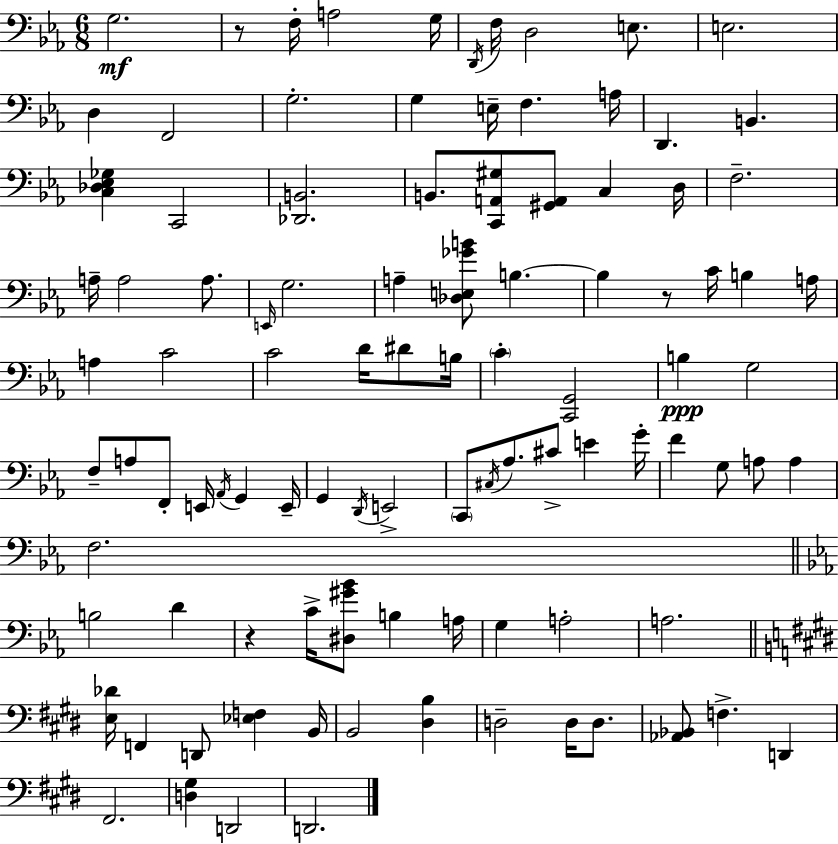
{
  \clef bass
  \numericTimeSignature
  \time 6/8
  \key c \minor
  g2.\mf | r8 f16-. a2 g16 | \acciaccatura { d,16 } f16 d2 e8. | e2. | \break d4 f,2 | g2.-. | g4 e16-- f4. a16 | d,4. b,4. | \break <c des ees ges>4 c,2 | <des, b,>2. | b,8. <c, a, gis>8 <gis, a,>8 c4 d16 | f2.-- | \break a16-- a2 a8. | \grace { e,16 } g2. | a4-- <des e ges' b'>8 b4.~ | b4 r8 c'16 b4 a16 | \break a4 c'2 | c'2 d'16 dis'8 b16 | \parenthesize c'4-. <c, g,>2 | b4\ppp g2 | \break f8-- a8 f,8-. e,16 \acciaccatura { aes,16 } g,4 e,16-- | g,4 \acciaccatura { d,16 } e,2-> | \parenthesize c,8 \acciaccatura { cis16 } aes8. cis'8-> e'4 g'16-. | f'4 g8 a8 a4 | \break f2. | \bar "||" \break \key c \minor b2 d'4 | r4 c'16-> <dis gis' bes'>8 b4 a16 | g4 a2-. | a2. | \break \bar "||" \break \key e \major <e des'>16 f,4 d,8 <ees f>4 b,16 | b,2 <dis b>4 | d2-- d16 d8. | <aes, bes,>8 f4.-> d,4 | \break fis,2. | <d gis>4 d,2 | d,2. | \bar "|."
}